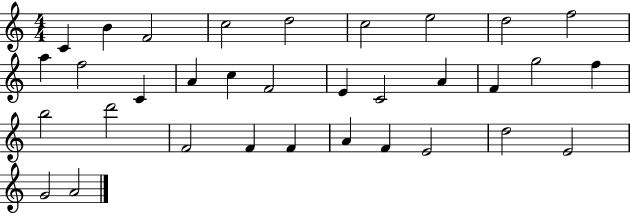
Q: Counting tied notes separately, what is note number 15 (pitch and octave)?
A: F4